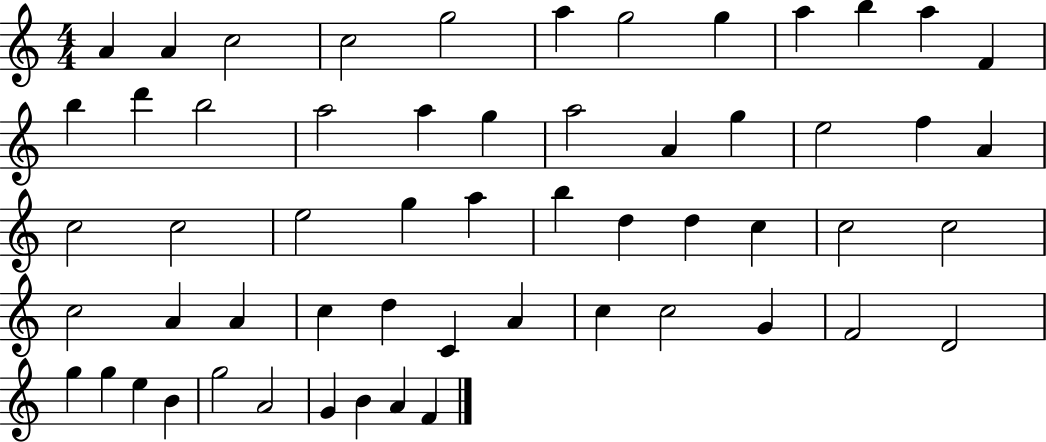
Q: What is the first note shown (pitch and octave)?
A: A4